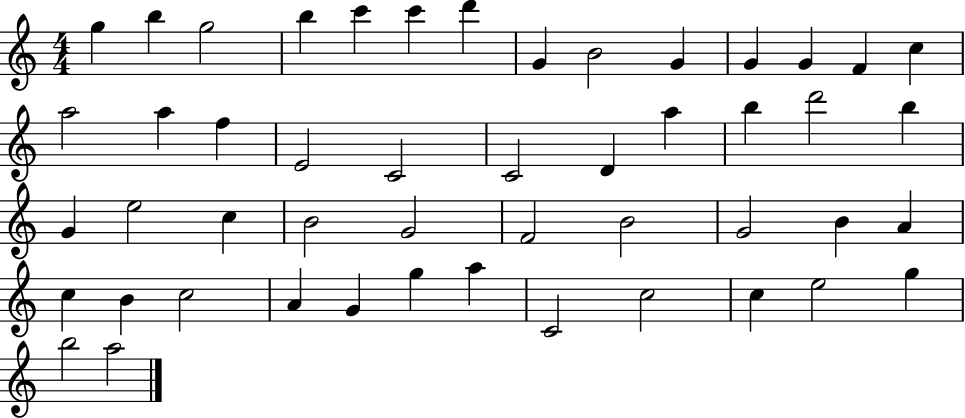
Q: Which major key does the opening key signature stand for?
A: C major